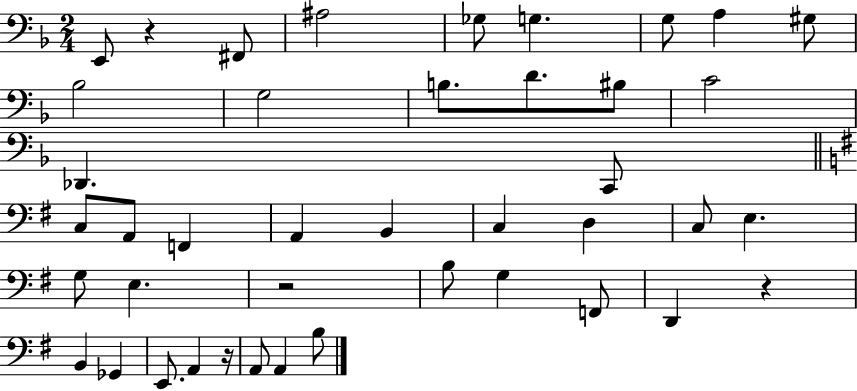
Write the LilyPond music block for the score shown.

{
  \clef bass
  \numericTimeSignature
  \time 2/4
  \key f \major
  e,8 r4 fis,8 | ais2 | ges8 g4. | g8 a4 gis8 | \break bes2 | g2 | b8. d'8. bis8 | c'2 | \break des,4. c,8 | \bar "||" \break \key e \minor c8 a,8 f,4 | a,4 b,4 | c4 d4 | c8 e4. | \break g8 e4. | r2 | b8 g4 f,8 | d,4 r4 | \break b,4 ges,4 | e,8. a,4 r16 | a,8 a,4 b8 | \bar "|."
}